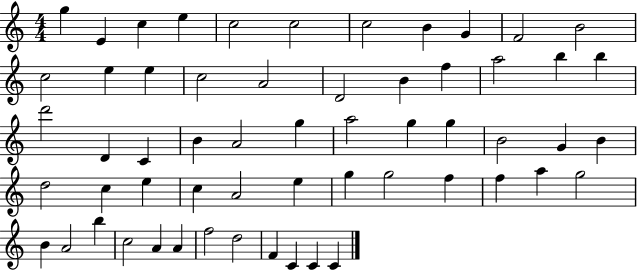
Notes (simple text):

G5/q E4/q C5/q E5/q C5/h C5/h C5/h B4/q G4/q F4/h B4/h C5/h E5/q E5/q C5/h A4/h D4/h B4/q F5/q A5/h B5/q B5/q D6/h D4/q C4/q B4/q A4/h G5/q A5/h G5/q G5/q B4/h G4/q B4/q D5/h C5/q E5/q C5/q A4/h E5/q G5/q G5/h F5/q F5/q A5/q G5/h B4/q A4/h B5/q C5/h A4/q A4/q F5/h D5/h F4/q C4/q C4/q C4/q